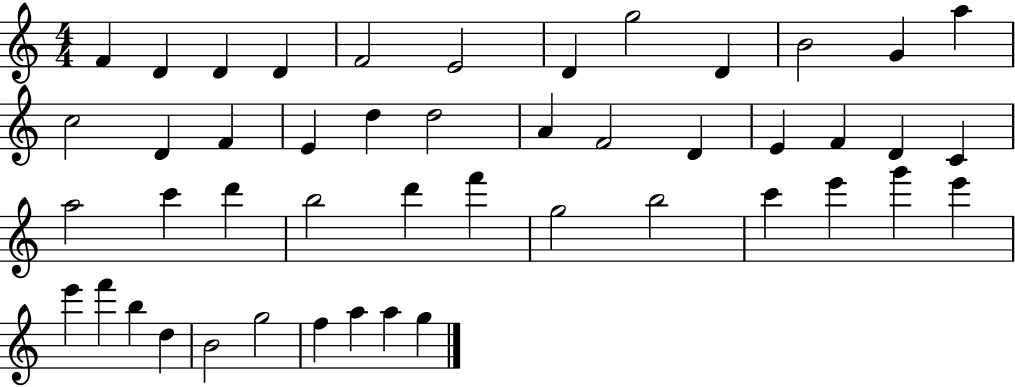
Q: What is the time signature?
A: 4/4